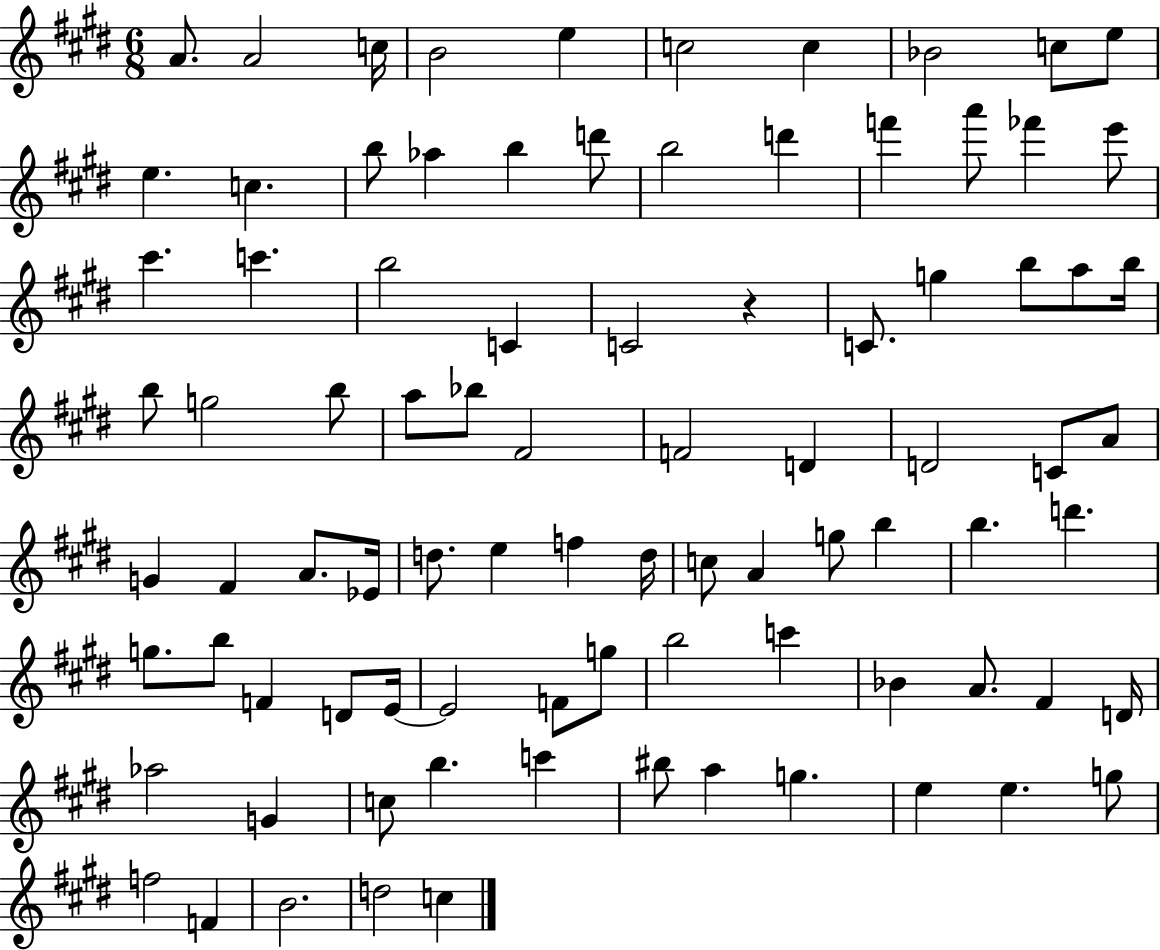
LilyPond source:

{
  \clef treble
  \numericTimeSignature
  \time 6/8
  \key e \major
  a'8. a'2 c''16 | b'2 e''4 | c''2 c''4 | bes'2 c''8 e''8 | \break e''4. c''4. | b''8 aes''4 b''4 d'''8 | b''2 d'''4 | f'''4 a'''8 fes'''4 e'''8 | \break cis'''4. c'''4. | b''2 c'4 | c'2 r4 | c'8. g''4 b''8 a''8 b''16 | \break b''8 g''2 b''8 | a''8 bes''8 fis'2 | f'2 d'4 | d'2 c'8 a'8 | \break g'4 fis'4 a'8. ees'16 | d''8. e''4 f''4 d''16 | c''8 a'4 g''8 b''4 | b''4. d'''4. | \break g''8. b''8 f'4 d'8 e'16~ | e'2 f'8 g''8 | b''2 c'''4 | bes'4 a'8. fis'4 d'16 | \break aes''2 g'4 | c''8 b''4. c'''4 | bis''8 a''4 g''4. | e''4 e''4. g''8 | \break f''2 f'4 | b'2. | d''2 c''4 | \bar "|."
}